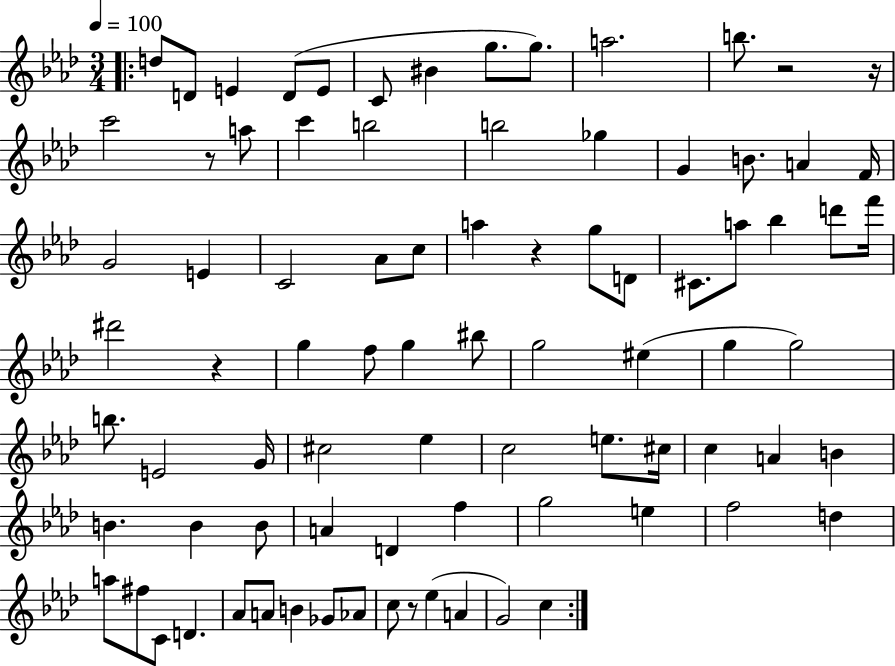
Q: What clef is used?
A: treble